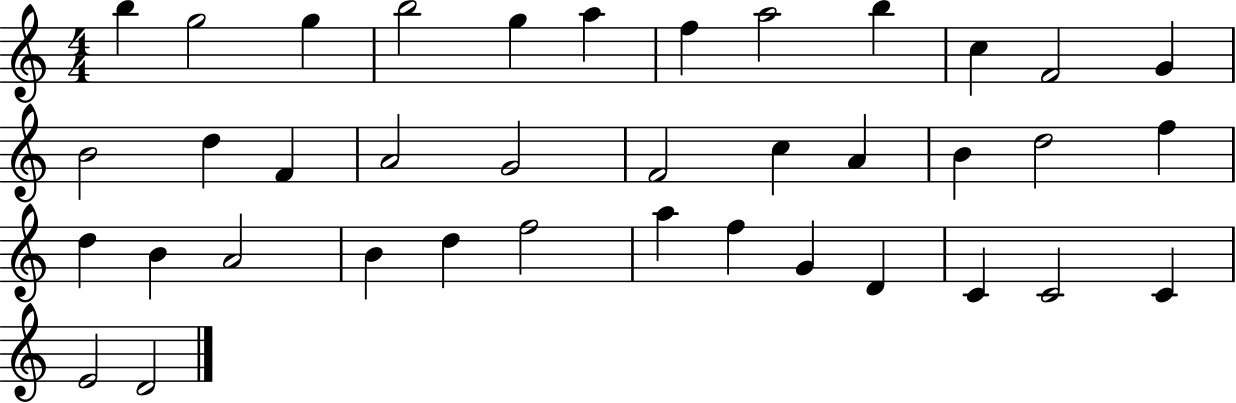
{
  \clef treble
  \numericTimeSignature
  \time 4/4
  \key c \major
  b''4 g''2 g''4 | b''2 g''4 a''4 | f''4 a''2 b''4 | c''4 f'2 g'4 | \break b'2 d''4 f'4 | a'2 g'2 | f'2 c''4 a'4 | b'4 d''2 f''4 | \break d''4 b'4 a'2 | b'4 d''4 f''2 | a''4 f''4 g'4 d'4 | c'4 c'2 c'4 | \break e'2 d'2 | \bar "|."
}